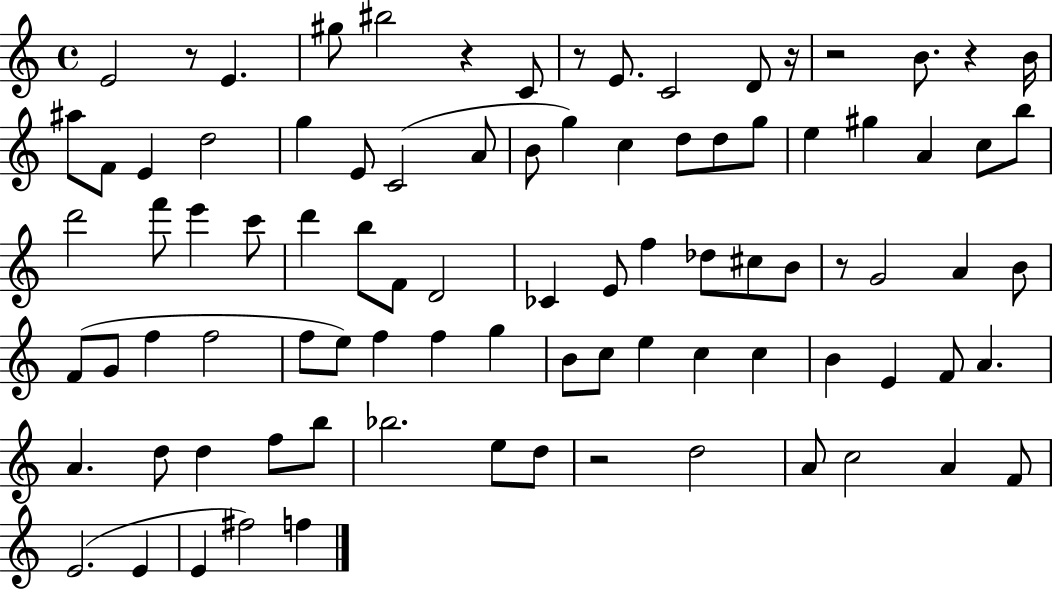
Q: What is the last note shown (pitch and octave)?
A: F5